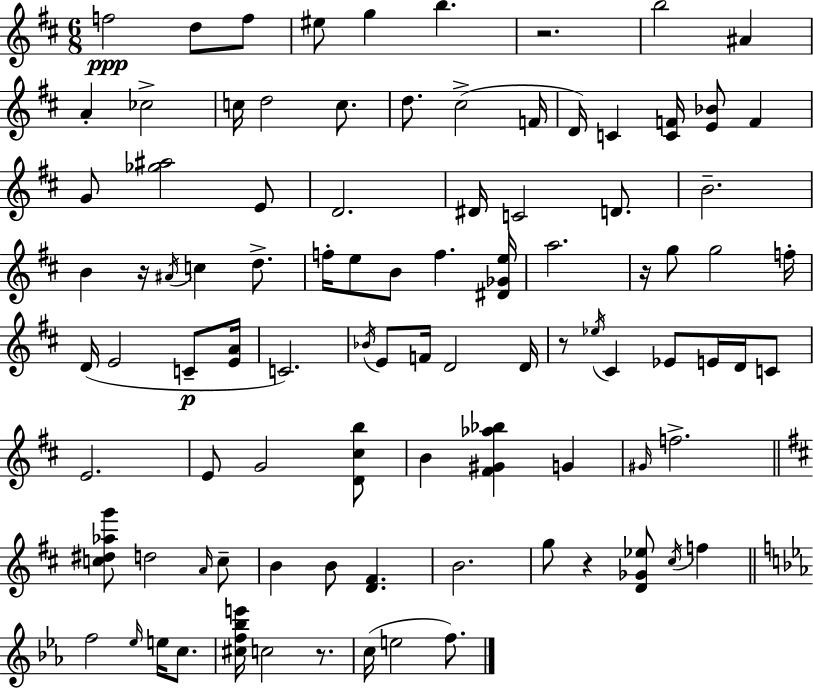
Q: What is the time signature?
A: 6/8